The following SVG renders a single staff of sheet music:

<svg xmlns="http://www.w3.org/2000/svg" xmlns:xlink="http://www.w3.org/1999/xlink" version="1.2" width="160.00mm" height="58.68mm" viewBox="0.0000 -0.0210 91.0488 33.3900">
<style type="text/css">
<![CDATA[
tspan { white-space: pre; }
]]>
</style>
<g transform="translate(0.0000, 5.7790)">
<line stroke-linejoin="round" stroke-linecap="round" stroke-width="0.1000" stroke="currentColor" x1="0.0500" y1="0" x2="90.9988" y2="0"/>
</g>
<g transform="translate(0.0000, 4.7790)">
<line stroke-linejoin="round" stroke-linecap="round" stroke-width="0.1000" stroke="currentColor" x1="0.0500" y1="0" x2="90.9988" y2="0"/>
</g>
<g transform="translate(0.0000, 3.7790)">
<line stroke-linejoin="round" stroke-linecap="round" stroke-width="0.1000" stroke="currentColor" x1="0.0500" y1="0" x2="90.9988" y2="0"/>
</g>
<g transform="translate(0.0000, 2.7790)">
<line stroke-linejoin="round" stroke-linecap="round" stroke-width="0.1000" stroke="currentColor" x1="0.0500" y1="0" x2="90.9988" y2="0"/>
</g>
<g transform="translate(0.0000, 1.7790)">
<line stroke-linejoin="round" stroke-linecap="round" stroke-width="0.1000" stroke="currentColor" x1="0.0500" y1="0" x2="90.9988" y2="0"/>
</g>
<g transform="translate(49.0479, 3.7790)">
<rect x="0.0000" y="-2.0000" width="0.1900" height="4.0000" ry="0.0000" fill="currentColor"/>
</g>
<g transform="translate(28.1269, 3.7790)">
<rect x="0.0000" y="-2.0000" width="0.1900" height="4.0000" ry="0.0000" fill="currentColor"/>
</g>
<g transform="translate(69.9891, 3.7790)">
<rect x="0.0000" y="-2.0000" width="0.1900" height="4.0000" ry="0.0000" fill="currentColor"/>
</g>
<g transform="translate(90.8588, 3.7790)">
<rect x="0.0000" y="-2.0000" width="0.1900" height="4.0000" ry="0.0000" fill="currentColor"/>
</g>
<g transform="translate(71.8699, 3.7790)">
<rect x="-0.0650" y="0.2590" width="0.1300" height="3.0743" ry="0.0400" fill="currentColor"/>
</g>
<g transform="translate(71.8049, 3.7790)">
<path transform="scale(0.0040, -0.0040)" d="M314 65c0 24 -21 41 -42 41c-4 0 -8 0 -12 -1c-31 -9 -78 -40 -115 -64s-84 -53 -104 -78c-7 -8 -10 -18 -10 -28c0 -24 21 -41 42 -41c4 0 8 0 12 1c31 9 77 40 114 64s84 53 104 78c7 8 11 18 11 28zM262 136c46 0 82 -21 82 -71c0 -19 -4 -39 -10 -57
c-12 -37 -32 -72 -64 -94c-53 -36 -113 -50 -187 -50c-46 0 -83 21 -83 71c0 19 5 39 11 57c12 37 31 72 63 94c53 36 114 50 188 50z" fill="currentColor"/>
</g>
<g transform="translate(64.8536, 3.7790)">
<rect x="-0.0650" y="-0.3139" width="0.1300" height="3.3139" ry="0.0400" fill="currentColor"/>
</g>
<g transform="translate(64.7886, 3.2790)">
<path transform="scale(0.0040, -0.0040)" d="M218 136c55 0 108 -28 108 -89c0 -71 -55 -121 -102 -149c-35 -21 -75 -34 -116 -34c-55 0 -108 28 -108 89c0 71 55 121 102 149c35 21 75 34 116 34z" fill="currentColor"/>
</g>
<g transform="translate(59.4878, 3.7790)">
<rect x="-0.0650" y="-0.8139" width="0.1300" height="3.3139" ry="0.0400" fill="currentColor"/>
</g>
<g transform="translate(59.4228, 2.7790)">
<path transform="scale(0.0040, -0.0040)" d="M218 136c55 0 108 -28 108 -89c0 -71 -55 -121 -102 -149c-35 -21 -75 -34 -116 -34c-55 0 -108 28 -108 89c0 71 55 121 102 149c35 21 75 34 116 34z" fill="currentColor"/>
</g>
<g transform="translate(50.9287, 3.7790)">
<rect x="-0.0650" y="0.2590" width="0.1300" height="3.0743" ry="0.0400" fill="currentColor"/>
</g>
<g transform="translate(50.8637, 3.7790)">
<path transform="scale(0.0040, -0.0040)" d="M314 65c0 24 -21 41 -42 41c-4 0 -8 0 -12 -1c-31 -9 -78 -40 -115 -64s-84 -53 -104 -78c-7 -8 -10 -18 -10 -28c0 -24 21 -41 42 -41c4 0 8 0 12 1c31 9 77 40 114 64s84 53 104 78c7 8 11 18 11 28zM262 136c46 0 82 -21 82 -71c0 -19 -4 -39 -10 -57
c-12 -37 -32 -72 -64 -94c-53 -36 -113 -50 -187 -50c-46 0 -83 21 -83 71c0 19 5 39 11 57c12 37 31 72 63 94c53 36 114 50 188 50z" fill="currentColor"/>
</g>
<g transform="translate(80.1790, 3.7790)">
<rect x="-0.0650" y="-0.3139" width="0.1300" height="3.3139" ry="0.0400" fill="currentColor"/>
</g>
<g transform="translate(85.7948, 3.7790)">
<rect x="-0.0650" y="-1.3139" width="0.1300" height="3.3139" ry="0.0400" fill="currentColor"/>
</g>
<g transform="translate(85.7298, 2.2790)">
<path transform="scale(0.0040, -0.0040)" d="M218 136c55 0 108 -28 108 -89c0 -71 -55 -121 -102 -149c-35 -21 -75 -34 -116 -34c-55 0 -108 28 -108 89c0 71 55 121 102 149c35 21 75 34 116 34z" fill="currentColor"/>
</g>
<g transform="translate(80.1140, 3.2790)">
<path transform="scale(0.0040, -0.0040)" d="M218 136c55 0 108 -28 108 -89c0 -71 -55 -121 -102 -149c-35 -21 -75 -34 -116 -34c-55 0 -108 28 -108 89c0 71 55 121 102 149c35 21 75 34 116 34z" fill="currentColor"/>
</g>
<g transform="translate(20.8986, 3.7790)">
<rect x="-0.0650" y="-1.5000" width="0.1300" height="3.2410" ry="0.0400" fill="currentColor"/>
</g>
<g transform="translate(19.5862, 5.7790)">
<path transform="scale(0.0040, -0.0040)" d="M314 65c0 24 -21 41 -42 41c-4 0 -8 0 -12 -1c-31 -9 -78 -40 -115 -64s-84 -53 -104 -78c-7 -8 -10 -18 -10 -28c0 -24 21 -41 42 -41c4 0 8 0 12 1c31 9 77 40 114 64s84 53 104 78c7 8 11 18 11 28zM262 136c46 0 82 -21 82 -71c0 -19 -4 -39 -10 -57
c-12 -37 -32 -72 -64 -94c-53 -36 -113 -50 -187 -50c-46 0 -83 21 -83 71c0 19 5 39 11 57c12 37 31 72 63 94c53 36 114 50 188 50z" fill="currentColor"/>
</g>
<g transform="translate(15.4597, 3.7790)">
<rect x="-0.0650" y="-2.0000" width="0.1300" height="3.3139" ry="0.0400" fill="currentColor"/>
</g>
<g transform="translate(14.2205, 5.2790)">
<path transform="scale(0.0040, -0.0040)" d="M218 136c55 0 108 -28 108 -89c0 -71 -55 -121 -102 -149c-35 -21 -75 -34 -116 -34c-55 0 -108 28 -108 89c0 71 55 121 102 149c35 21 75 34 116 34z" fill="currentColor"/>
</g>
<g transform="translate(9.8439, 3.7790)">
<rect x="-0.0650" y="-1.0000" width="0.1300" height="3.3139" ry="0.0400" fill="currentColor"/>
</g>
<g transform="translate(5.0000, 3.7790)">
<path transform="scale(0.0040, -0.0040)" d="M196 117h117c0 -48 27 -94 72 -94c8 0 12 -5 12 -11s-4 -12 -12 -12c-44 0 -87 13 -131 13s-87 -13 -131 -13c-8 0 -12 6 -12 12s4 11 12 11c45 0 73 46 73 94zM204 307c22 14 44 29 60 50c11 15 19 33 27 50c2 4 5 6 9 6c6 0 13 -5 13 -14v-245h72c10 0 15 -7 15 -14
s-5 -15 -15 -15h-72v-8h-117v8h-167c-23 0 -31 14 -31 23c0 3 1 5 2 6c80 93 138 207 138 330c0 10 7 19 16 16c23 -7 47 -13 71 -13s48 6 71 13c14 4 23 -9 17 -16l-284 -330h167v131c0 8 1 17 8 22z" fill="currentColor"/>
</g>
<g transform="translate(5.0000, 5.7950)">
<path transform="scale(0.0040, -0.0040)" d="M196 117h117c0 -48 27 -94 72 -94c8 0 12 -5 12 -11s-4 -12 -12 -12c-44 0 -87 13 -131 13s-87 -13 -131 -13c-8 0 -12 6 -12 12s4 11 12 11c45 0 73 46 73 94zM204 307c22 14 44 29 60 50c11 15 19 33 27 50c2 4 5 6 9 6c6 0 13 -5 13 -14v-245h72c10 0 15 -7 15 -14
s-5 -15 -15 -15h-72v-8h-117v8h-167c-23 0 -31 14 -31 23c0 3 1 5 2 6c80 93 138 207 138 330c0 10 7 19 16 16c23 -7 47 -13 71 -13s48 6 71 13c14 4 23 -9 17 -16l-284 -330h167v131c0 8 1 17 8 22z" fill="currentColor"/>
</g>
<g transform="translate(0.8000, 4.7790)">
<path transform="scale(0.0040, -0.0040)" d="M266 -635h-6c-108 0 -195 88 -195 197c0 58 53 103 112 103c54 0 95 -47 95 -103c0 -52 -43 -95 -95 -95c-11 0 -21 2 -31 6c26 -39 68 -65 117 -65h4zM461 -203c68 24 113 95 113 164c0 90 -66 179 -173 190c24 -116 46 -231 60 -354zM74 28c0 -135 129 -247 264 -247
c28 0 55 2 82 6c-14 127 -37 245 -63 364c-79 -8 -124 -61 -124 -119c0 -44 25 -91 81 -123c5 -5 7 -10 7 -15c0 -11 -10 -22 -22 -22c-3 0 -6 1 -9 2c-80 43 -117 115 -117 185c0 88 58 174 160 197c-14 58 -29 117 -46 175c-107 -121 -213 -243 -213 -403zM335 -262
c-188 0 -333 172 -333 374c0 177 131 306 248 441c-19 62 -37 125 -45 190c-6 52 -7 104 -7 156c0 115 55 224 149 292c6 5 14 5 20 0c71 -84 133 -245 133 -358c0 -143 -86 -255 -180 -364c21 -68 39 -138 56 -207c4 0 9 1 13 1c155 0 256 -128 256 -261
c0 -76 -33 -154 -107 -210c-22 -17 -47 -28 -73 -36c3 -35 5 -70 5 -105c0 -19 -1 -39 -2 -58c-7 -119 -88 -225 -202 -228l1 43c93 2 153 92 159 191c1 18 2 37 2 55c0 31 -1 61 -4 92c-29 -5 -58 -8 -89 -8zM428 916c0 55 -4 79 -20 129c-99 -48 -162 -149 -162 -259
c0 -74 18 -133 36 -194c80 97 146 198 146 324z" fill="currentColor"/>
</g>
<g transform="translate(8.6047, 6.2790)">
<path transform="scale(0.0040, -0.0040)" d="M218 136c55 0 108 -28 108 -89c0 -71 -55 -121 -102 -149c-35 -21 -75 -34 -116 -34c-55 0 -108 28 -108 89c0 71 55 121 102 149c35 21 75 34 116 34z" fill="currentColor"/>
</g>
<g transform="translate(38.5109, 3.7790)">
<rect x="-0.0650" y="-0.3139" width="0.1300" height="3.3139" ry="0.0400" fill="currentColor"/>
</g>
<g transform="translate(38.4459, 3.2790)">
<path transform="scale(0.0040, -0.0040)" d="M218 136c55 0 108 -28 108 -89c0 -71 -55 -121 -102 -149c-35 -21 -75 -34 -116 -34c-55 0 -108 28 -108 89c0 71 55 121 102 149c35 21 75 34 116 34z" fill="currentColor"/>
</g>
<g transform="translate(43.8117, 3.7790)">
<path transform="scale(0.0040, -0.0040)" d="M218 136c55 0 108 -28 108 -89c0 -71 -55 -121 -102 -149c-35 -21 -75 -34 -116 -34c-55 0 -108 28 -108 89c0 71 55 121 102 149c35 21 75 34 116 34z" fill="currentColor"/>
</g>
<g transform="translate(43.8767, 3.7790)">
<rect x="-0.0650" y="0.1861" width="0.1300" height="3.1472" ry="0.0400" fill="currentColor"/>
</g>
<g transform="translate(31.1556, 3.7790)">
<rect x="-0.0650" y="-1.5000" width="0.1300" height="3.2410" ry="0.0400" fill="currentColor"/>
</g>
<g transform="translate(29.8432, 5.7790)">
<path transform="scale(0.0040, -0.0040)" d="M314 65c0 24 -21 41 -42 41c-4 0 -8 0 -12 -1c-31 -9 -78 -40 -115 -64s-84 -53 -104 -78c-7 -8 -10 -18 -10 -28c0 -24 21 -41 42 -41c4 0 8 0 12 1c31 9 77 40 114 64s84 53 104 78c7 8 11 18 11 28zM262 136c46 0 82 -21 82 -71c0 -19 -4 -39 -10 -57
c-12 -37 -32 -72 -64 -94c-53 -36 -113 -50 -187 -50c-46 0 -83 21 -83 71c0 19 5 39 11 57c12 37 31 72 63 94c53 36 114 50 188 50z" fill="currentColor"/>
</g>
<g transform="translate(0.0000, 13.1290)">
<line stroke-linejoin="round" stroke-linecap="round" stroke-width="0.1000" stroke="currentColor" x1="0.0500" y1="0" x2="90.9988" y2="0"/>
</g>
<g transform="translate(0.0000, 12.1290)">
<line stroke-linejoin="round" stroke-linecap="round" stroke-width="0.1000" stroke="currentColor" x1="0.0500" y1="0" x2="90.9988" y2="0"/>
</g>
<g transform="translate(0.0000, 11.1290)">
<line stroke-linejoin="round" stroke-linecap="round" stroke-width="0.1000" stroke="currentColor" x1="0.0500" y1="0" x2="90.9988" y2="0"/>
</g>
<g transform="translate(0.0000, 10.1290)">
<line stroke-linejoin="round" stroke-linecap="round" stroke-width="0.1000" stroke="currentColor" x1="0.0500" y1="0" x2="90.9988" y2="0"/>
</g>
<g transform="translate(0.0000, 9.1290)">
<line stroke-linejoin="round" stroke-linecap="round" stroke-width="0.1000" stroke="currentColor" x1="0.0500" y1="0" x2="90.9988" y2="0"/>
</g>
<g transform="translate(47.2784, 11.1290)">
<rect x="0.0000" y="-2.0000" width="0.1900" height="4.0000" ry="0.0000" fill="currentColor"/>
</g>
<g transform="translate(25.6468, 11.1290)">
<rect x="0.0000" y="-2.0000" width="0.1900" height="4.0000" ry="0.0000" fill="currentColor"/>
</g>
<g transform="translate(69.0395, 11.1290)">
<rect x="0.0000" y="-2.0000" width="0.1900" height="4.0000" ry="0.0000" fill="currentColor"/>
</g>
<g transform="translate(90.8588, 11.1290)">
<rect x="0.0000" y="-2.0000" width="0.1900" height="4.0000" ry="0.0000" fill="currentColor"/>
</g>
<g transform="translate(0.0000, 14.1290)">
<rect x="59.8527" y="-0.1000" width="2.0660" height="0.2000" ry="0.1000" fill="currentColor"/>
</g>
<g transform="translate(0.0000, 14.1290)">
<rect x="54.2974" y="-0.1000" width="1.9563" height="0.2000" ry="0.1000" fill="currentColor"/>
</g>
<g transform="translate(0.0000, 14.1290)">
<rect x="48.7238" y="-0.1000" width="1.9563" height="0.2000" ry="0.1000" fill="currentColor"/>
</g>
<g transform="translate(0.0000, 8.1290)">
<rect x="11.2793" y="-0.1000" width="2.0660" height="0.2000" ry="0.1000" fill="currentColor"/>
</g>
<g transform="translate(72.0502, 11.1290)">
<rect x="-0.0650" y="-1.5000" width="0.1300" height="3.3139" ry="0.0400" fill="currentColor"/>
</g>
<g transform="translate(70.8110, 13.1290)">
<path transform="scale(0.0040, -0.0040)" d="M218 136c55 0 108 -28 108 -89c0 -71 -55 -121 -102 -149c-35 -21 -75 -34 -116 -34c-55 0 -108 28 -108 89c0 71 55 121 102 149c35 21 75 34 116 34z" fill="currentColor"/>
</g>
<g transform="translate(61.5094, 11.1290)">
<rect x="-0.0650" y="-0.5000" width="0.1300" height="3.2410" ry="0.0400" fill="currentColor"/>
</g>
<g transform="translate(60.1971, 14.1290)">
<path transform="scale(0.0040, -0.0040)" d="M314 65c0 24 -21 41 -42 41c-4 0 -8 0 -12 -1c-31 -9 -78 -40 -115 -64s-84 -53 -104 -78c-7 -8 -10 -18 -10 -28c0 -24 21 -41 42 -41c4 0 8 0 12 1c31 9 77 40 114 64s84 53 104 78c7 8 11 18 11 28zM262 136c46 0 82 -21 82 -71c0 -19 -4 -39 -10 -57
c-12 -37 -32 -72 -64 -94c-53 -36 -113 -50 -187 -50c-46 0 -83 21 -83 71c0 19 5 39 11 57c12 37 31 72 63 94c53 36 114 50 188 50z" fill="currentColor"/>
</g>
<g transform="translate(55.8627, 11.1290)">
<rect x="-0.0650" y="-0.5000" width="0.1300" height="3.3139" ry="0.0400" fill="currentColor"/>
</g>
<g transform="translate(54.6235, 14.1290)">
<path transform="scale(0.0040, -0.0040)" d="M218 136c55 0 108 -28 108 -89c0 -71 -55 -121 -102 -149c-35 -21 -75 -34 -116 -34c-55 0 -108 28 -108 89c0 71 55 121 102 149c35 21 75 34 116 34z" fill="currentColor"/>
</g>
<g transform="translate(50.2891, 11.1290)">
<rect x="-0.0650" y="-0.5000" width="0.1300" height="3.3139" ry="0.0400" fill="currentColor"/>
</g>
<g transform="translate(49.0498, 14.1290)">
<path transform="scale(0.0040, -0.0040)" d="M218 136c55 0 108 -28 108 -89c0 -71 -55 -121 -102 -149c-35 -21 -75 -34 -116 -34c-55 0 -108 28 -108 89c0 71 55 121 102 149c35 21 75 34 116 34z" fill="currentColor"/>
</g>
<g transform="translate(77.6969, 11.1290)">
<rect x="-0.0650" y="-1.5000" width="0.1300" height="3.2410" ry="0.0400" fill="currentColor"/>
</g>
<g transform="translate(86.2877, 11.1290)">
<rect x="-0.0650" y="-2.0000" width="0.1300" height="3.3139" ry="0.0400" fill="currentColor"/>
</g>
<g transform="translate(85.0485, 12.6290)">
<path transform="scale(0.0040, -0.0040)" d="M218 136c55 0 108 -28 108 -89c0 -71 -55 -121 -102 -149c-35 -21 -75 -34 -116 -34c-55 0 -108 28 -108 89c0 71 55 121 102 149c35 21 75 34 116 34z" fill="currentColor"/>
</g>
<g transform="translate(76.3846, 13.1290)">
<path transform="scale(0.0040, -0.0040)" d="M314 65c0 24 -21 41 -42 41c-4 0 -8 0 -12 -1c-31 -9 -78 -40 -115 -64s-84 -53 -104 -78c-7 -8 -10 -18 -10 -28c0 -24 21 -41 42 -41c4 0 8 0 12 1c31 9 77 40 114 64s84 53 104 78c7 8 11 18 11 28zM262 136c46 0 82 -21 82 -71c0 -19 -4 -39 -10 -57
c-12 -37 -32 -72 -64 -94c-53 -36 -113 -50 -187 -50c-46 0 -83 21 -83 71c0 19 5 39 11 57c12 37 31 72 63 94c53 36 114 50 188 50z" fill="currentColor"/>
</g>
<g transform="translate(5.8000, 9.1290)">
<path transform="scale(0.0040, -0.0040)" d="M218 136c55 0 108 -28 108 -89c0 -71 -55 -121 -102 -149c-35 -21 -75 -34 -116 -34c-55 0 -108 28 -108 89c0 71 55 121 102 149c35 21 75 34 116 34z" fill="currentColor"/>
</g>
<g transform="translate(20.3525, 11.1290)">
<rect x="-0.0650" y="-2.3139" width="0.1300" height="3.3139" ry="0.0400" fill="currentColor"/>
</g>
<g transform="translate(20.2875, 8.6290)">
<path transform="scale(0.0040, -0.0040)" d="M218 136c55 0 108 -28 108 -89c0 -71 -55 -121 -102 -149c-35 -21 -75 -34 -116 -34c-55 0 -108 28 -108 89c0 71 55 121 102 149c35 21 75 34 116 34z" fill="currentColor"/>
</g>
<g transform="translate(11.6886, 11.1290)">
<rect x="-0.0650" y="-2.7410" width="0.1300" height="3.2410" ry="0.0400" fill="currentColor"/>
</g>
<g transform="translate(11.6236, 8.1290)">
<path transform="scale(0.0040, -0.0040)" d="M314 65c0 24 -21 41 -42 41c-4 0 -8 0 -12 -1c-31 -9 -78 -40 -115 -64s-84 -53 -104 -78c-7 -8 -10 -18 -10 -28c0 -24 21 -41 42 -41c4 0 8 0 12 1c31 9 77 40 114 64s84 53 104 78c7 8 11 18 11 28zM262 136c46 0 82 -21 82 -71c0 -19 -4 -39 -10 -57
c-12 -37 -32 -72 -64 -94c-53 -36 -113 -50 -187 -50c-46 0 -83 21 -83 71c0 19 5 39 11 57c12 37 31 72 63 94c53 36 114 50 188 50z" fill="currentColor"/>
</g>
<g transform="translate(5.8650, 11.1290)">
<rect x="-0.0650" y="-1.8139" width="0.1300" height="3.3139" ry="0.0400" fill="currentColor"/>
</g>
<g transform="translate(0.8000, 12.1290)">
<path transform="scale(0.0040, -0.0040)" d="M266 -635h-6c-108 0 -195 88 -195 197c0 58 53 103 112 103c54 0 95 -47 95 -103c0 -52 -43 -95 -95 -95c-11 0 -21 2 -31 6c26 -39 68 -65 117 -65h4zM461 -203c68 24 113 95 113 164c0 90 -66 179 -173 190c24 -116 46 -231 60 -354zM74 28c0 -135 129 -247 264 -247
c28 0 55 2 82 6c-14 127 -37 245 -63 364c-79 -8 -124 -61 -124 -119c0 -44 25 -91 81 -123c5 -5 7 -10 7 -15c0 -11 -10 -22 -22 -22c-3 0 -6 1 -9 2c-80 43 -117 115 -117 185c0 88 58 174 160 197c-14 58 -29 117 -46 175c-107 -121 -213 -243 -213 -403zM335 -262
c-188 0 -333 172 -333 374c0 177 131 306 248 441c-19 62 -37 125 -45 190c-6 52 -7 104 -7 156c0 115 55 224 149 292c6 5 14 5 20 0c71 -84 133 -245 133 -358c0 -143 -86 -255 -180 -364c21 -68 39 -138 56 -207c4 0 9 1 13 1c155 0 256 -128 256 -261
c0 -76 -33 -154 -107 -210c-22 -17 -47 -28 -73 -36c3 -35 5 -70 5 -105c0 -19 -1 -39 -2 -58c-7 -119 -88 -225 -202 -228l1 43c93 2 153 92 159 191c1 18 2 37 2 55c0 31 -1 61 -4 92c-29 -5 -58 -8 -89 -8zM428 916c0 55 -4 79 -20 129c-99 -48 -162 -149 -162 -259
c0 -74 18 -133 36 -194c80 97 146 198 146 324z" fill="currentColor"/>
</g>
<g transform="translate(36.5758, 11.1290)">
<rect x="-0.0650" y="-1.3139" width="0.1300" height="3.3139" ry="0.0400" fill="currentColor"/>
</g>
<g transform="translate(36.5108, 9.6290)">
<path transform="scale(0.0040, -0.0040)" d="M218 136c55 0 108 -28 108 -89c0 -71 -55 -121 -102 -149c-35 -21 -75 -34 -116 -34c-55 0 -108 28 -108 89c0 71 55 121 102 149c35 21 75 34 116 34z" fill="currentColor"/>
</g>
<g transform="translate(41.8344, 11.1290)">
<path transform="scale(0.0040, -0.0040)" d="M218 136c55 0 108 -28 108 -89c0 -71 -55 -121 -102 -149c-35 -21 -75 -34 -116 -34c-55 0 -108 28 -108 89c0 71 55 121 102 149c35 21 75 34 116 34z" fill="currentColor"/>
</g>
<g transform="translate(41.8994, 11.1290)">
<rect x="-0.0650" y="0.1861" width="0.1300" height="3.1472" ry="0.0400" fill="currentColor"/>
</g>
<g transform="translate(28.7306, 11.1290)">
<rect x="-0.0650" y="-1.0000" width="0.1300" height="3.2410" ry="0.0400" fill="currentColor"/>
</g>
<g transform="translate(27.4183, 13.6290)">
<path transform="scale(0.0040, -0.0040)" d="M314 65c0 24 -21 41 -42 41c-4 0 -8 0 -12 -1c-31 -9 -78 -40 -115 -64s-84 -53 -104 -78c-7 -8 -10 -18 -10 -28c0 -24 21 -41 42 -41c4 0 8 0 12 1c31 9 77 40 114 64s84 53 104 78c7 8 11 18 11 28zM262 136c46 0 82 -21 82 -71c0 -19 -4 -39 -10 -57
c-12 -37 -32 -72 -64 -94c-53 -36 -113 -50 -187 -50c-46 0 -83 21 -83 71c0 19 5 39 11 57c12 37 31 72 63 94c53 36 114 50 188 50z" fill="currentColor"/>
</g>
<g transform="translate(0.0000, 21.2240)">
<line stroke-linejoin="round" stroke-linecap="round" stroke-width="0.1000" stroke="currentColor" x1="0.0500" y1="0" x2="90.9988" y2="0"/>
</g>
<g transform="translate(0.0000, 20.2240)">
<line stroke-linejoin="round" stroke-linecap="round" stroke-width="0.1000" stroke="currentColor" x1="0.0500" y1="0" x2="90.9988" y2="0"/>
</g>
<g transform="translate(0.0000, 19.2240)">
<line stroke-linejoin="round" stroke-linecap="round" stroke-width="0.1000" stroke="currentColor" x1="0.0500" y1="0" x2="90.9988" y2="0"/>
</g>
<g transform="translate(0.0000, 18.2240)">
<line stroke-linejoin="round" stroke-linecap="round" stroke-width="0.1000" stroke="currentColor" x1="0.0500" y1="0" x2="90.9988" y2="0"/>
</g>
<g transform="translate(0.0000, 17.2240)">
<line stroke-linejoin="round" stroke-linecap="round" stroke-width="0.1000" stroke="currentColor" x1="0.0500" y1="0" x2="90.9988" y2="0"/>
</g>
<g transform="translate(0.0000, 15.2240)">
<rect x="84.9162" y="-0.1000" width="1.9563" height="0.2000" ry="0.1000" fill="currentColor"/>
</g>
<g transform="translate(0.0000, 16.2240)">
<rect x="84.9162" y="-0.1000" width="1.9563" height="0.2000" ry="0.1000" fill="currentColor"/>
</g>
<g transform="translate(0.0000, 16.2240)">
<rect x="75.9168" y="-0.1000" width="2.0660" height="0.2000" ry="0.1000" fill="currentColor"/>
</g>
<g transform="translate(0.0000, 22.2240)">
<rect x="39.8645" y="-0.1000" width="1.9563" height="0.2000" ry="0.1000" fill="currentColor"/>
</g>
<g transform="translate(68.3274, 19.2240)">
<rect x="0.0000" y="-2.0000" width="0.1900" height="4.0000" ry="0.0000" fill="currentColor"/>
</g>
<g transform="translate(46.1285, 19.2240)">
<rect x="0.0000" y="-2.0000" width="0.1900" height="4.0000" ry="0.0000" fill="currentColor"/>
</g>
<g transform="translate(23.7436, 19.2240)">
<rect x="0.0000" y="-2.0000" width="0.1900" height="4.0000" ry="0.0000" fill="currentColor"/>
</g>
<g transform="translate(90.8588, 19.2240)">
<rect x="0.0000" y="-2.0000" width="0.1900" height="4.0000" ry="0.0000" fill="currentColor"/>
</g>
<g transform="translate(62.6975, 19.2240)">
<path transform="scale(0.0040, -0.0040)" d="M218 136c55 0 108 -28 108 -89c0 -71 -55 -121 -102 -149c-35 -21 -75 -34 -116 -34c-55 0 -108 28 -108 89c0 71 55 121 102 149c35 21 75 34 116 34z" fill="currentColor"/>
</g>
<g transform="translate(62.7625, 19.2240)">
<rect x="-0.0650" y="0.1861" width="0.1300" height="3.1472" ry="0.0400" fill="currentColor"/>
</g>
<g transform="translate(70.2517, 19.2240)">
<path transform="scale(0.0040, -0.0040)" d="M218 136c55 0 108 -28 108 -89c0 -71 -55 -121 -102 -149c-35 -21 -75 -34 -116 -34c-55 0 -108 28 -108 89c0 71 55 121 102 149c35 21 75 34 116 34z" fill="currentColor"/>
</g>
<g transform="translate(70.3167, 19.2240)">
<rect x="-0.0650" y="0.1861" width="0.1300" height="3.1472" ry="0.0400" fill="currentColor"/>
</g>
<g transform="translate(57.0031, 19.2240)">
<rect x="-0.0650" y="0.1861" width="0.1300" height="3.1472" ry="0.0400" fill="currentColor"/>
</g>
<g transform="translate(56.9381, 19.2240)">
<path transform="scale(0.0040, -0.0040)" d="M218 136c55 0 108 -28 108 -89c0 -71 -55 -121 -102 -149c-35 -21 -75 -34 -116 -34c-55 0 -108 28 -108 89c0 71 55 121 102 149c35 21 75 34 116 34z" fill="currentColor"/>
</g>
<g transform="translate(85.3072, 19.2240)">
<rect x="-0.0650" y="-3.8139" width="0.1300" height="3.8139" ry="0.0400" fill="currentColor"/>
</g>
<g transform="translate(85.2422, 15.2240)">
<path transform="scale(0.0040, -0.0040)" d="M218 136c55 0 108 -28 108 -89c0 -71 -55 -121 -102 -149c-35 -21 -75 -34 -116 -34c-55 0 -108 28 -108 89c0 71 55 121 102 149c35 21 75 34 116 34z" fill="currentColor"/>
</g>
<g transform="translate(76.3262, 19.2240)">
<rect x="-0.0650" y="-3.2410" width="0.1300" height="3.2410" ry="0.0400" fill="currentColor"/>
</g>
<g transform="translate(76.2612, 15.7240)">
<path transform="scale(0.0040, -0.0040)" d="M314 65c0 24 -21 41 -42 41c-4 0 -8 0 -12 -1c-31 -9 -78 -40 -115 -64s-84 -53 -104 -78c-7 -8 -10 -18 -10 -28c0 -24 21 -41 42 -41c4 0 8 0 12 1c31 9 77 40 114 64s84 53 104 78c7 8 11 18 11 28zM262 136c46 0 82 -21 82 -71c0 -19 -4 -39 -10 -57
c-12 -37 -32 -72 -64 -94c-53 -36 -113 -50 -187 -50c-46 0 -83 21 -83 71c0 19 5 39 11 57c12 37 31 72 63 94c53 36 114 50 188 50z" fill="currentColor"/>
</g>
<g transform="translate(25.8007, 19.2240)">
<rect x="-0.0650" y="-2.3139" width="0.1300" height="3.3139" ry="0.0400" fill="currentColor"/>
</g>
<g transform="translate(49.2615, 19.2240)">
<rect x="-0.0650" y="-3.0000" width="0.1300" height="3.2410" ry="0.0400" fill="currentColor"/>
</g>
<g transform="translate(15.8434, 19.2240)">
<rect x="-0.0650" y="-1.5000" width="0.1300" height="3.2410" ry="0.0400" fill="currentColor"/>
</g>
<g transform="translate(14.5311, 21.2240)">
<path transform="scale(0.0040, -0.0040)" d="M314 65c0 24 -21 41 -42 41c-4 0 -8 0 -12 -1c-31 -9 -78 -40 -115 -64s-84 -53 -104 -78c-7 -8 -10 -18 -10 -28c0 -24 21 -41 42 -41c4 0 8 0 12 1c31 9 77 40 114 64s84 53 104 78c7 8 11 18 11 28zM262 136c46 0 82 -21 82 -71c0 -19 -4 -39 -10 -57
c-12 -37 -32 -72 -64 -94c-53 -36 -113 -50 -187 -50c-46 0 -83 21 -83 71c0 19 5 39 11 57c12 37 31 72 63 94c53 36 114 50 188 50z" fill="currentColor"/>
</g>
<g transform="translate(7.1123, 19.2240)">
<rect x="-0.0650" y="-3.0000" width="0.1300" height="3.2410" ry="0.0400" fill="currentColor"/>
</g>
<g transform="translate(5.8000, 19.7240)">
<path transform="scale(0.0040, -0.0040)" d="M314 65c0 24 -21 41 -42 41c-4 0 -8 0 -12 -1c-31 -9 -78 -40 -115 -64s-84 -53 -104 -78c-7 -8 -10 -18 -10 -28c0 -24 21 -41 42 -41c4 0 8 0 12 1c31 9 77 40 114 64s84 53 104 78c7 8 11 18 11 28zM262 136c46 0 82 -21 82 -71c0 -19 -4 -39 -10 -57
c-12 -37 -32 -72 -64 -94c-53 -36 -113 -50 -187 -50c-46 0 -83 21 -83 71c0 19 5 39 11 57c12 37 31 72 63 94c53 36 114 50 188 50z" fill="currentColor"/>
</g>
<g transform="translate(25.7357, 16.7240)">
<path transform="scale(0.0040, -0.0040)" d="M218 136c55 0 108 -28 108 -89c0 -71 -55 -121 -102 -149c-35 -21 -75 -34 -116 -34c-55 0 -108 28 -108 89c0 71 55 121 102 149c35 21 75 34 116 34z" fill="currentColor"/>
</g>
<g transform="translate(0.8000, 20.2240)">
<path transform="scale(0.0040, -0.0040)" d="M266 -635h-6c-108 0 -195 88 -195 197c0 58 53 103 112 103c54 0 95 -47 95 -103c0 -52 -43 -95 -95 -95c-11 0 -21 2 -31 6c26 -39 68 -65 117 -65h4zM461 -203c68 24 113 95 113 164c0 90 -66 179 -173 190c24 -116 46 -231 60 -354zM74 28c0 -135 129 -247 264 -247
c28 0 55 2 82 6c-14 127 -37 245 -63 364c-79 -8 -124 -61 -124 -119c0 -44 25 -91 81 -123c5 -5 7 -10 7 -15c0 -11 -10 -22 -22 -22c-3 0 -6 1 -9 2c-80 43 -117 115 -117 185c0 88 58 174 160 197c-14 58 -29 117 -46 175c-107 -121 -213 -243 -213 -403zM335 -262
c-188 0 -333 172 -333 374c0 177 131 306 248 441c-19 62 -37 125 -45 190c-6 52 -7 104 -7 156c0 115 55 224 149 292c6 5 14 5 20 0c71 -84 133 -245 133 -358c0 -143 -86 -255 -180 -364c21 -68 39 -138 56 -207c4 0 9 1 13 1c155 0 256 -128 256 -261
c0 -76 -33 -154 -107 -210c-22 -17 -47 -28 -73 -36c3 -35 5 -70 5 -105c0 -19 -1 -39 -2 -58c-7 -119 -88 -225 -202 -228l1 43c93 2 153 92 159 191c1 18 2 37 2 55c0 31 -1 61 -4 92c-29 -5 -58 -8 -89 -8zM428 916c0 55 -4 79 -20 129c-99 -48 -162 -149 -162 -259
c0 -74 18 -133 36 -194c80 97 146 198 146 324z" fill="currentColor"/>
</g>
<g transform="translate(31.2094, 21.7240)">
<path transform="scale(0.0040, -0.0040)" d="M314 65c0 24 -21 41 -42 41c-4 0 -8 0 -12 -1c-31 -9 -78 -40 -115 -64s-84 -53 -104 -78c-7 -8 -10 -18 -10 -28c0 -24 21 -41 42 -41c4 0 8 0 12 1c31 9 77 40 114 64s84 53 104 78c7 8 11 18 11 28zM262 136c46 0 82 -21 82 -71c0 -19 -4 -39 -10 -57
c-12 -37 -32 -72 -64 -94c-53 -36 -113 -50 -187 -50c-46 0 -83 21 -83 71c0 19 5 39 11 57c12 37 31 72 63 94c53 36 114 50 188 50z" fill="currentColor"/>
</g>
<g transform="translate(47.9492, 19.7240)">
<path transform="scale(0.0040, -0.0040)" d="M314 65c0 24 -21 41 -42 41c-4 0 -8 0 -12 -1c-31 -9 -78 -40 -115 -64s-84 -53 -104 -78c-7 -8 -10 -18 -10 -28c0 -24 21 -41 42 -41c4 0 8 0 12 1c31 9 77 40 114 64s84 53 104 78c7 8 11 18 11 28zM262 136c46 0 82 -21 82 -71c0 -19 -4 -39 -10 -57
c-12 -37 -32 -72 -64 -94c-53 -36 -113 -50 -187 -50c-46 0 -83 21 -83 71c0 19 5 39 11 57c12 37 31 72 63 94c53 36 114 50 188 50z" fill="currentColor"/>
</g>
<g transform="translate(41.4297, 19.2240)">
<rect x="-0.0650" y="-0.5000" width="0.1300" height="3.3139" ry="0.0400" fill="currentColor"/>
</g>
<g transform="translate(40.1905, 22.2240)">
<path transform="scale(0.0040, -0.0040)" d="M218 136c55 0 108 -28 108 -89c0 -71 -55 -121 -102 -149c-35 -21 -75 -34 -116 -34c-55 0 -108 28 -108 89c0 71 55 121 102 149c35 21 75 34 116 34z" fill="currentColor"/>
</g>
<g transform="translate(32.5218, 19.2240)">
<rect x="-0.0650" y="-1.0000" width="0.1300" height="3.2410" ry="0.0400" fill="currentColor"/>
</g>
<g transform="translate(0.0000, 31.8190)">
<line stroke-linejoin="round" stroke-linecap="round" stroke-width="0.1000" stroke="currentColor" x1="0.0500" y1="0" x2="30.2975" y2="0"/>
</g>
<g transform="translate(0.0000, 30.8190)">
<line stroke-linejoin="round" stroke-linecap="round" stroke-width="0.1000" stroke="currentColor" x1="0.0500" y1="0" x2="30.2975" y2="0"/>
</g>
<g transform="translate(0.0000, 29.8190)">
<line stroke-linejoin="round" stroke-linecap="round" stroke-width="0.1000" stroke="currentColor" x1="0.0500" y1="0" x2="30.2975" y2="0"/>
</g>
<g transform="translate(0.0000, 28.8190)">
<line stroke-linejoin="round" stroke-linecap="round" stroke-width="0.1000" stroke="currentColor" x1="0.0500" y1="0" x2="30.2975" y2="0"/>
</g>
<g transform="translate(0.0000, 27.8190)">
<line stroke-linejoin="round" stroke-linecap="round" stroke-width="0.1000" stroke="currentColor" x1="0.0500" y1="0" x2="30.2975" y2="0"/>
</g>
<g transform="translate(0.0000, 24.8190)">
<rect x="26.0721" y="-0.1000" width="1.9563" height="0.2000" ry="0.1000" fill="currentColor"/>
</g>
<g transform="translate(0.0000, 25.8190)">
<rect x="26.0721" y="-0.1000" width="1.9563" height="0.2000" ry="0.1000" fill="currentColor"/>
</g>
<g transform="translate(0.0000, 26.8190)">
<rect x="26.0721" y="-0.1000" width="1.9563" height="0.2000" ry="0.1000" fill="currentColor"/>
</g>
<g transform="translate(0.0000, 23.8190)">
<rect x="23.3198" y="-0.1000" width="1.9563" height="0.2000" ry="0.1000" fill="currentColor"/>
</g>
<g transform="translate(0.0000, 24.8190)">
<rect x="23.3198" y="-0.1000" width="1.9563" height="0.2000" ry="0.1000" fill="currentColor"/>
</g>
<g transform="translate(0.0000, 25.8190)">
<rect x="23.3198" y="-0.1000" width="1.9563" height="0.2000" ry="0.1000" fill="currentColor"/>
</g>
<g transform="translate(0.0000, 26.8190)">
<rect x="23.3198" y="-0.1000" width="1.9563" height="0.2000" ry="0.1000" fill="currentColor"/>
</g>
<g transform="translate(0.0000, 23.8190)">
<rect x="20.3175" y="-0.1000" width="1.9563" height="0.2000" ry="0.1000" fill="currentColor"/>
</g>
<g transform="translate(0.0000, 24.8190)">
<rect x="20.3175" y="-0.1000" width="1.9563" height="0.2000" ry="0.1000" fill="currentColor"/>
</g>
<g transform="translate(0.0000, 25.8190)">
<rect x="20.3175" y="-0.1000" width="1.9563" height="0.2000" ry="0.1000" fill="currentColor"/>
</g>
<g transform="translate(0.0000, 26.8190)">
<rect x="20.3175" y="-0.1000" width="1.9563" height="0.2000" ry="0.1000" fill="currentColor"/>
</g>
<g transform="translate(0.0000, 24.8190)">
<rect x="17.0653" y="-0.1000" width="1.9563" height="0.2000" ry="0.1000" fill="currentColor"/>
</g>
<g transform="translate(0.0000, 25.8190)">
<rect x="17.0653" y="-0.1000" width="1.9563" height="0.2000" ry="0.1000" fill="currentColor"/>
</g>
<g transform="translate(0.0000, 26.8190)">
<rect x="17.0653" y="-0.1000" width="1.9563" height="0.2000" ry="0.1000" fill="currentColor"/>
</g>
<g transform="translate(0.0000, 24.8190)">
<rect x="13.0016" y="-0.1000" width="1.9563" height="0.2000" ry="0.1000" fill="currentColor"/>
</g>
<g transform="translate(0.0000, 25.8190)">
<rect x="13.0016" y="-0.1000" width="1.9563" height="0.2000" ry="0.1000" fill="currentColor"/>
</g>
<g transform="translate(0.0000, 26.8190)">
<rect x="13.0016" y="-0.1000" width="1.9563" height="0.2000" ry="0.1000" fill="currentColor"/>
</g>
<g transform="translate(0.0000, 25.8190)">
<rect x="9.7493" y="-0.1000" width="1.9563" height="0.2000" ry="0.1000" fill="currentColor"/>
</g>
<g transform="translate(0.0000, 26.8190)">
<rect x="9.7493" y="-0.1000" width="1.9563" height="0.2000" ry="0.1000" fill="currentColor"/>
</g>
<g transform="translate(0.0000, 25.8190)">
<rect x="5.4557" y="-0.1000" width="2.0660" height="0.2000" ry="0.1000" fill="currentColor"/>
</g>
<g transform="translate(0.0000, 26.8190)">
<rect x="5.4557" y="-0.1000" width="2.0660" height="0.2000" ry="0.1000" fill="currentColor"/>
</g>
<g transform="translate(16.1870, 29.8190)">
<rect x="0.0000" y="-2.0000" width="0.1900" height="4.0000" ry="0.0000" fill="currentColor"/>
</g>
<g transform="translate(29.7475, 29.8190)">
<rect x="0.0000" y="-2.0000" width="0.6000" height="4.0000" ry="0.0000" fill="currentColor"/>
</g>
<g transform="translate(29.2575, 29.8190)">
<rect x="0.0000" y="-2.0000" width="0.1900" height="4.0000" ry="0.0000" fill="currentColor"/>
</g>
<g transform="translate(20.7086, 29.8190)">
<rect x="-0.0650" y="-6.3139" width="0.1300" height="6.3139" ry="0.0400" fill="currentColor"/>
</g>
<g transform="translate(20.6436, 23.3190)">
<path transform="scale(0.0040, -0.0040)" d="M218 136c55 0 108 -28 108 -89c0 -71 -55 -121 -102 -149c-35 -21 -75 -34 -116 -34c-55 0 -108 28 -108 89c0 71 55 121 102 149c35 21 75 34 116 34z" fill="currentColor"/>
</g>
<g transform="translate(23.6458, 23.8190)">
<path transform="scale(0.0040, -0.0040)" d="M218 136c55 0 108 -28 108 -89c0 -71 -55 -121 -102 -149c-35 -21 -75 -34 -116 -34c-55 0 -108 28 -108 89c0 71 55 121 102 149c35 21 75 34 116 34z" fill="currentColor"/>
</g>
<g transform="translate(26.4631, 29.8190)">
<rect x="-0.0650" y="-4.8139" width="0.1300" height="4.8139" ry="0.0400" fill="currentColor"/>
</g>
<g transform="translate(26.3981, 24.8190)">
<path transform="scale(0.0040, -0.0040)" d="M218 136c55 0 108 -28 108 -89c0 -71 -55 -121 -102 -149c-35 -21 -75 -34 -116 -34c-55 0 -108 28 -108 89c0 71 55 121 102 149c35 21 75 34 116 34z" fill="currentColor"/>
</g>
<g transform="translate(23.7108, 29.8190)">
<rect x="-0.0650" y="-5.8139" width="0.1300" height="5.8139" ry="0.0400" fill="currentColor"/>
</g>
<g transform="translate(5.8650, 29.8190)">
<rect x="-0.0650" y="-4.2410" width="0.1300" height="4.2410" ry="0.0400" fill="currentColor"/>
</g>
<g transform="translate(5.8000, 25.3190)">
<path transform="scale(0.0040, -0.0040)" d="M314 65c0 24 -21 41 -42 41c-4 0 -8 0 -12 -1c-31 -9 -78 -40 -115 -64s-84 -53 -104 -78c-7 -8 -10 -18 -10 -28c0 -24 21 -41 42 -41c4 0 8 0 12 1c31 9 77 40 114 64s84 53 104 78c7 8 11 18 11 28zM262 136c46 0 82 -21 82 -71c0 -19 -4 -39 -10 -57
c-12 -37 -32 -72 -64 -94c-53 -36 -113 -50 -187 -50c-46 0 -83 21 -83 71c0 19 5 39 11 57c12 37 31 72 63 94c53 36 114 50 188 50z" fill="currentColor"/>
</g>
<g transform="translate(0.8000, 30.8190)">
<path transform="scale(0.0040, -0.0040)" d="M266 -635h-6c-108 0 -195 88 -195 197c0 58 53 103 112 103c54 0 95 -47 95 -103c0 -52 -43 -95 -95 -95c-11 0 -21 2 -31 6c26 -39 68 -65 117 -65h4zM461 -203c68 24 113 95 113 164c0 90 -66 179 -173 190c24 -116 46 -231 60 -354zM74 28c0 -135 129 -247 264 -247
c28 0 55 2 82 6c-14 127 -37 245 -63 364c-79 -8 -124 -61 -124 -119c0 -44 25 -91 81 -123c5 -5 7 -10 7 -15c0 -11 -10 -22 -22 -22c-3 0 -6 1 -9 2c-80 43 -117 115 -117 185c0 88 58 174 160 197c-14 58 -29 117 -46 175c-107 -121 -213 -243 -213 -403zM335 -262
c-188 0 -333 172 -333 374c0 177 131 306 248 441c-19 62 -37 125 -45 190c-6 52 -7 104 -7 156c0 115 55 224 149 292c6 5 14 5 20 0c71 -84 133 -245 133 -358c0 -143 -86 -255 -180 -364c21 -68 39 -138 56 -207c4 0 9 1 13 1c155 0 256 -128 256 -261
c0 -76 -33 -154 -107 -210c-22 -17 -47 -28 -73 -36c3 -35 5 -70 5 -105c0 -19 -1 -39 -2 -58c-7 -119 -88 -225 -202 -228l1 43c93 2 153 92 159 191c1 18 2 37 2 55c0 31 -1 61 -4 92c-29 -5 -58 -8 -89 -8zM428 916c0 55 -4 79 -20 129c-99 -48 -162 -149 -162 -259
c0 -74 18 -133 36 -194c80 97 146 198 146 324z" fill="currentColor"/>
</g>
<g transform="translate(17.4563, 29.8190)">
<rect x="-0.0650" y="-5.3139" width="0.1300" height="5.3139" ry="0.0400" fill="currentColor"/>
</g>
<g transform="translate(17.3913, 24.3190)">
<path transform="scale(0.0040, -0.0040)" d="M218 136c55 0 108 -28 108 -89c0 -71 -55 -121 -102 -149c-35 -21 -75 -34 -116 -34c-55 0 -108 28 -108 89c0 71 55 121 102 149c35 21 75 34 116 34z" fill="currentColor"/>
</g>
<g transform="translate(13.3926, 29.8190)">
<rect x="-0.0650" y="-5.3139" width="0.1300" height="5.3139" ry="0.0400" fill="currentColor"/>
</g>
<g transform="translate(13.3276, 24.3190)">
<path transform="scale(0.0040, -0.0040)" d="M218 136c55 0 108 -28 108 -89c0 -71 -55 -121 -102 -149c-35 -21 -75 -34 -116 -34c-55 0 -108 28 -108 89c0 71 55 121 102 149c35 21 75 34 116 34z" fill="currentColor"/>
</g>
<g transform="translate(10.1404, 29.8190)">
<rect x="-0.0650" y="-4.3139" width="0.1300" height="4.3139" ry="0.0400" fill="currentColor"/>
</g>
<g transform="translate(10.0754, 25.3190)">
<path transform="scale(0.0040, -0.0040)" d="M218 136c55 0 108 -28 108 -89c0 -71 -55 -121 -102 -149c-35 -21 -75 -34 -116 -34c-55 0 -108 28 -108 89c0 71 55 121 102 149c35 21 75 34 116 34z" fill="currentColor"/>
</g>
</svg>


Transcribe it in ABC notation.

X:1
T:
M:4/4
L:1/8
K:C
D2 F2 E4 | E4 c2 B2 | B4 d2 c2 | B4 c2 e2 |
f2 a4 g2 | D4 e2 B2 | C2 C2 C4 | E2 E4 F2 |
A4 E4 | g2 D4 C2 | A4 B2 B2 | B2 b4 c'2 |
d'4 d'2 f'2 | f'2 a'2 g'2 e'2 |]